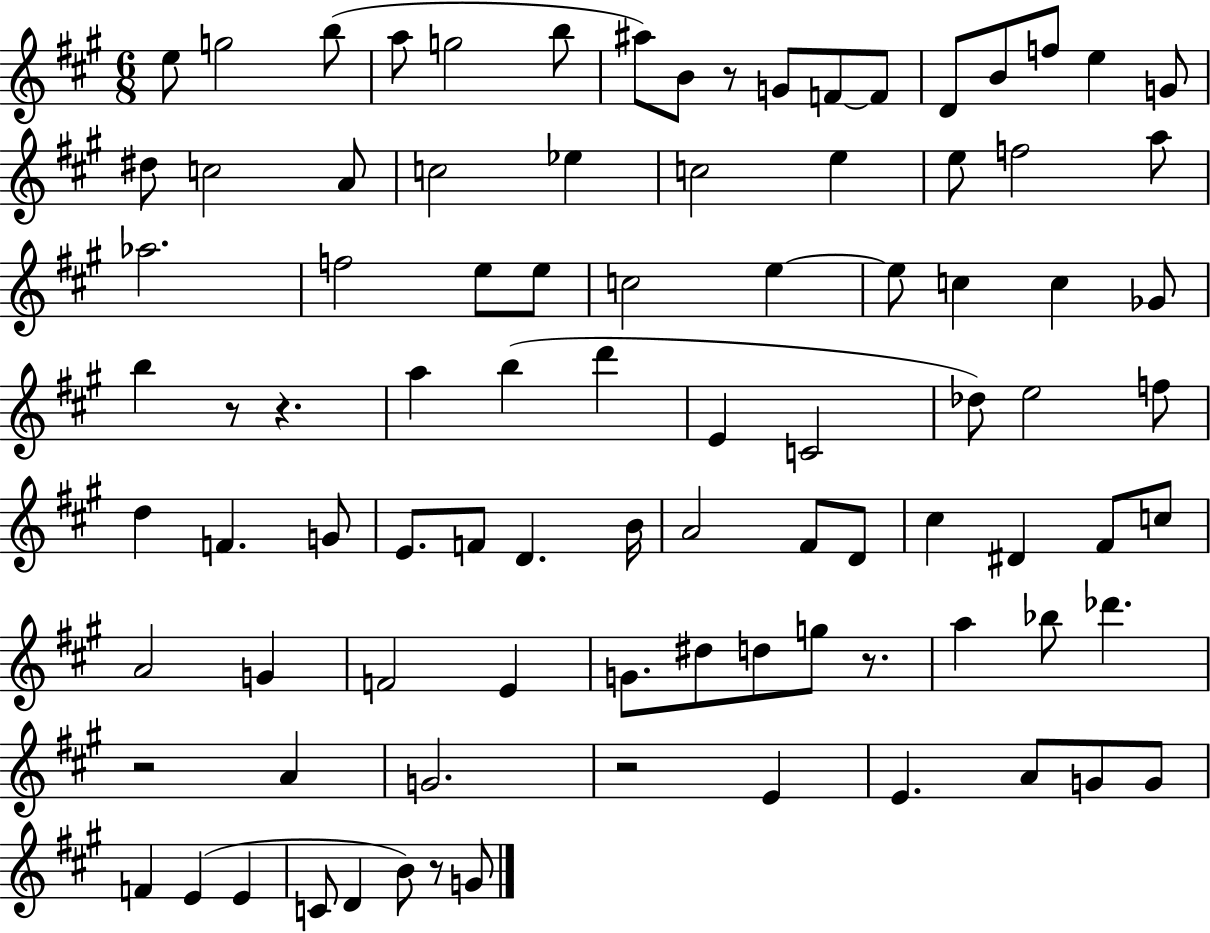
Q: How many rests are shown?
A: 7